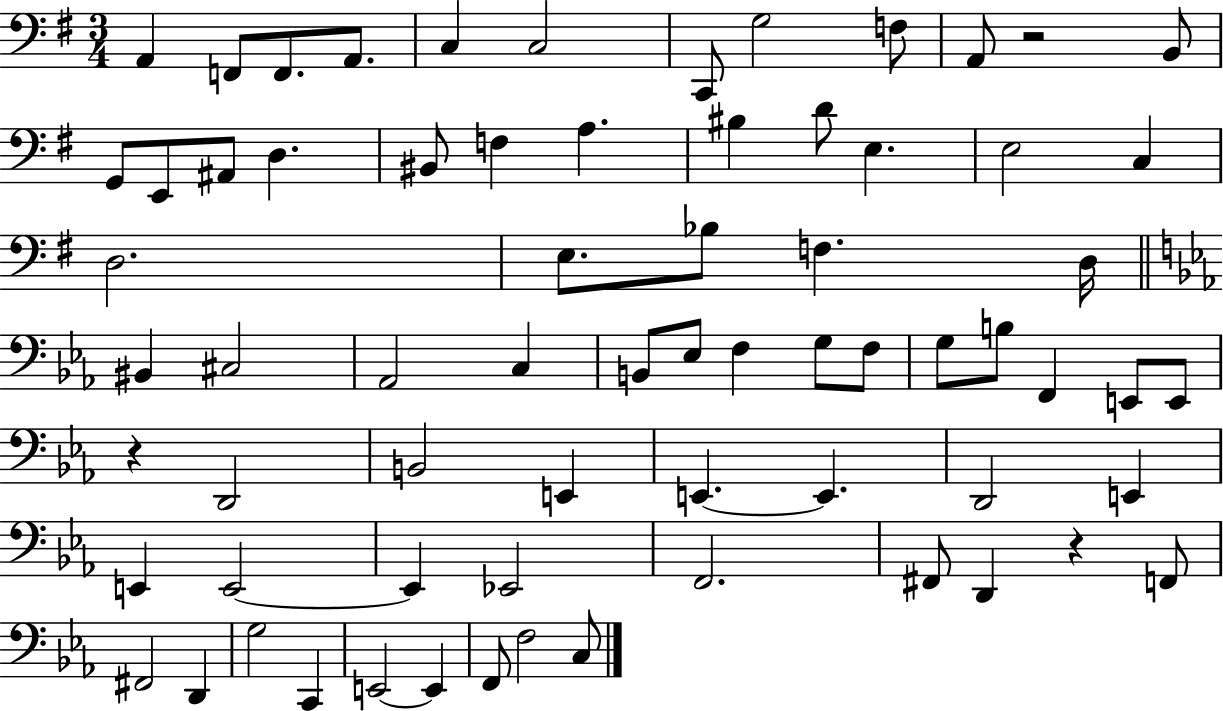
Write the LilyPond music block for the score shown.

{
  \clef bass
  \numericTimeSignature
  \time 3/4
  \key g \major
  a,4 f,8 f,8. a,8. | c4 c2 | c,8 g2 f8 | a,8 r2 b,8 | \break g,8 e,8 ais,8 d4. | bis,8 f4 a4. | bis4 d'8 e4. | e2 c4 | \break d2. | e8. bes8 f4. d16 | \bar "||" \break \key ees \major bis,4 cis2 | aes,2 c4 | b,8 ees8 f4 g8 f8 | g8 b8 f,4 e,8 e,8 | \break r4 d,2 | b,2 e,4 | e,4.~ e,4. | d,2 e,4 | \break e,4 e,2~ | e,4 ees,2 | f,2. | fis,8 d,4 r4 f,8 | \break fis,2 d,4 | g2 c,4 | e,2~ e,4 | f,8 f2 c8 | \break \bar "|."
}